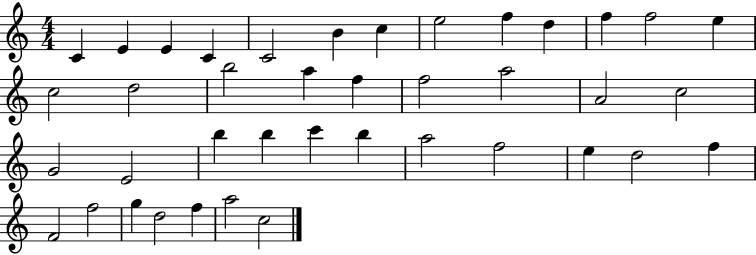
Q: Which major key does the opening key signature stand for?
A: C major